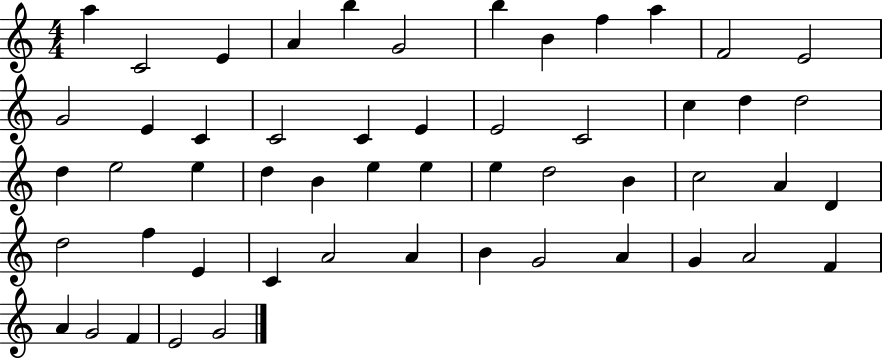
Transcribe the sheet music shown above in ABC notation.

X:1
T:
M:4/4
L:1/8
K:C
a2 C4 E2 | A2 b2 G4 | b2 B2 f2 a2 | F4 E4 |
G4 E2 C2 | C4 C2 E2 | E4 C4 | c2 d2 d4 |
d2 e4 e2 | d2 B2 e2 e2 | e2 d4 B2 | c4 A2 D2 |
d4 f2 E2 | C2 A4 A2 | B2 G4 A2 | G2 A4 F2 |
A2 G4 F2 | E4 G4 |]